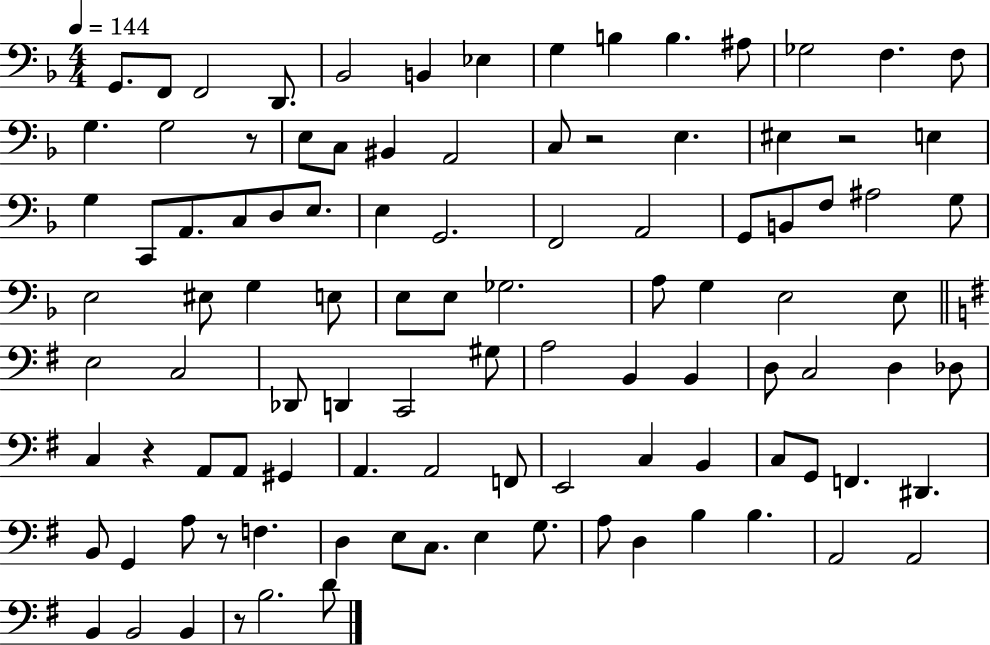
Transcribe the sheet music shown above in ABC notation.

X:1
T:
M:4/4
L:1/8
Q:1/4=144
K:F clef=bass
G,,3/2 F,, F,,4 D,,3/2 | B,,4 =B,,2 _E,2 | G,2 =B,2 =B,3 ^A, | _G,4 F,3 F, |
G,3 G,4 z | E, C, ^B,,2 A,,4 | C, z4 E,3 | ^E,2 z4 =E,2 |
G,2 C,, A,,3/2 C, D, E,3/2 | E,2 G,,6 | F,,4 A,,4 | G,, =B,, F, ^A,4 G, |
E,4 ^E, G,2 =E, | E, E, _G,6 | A, G,2 E,4 E, ||
K:G clef=bass
E,4 C,4 | _D,, =D,,2 C,,4 ^G, | A,4 B,,2 B,,2 | D, C,4 D,2 _D, |
C,2 z2 A,, A,, ^G,,2 | A,,3 A,,4 =F,, | E,,4 C,2 B,,2 | C, G,, =F,,3 ^D,,3 |
B,, G,,2 A, z =F,3 | D,2 E, C,3/2 E,2 G,3/2 | A, D,2 B,2 B,3 | A,,4 A,,4 |
B,,2 B,,4 B,,2 | z B,6 D |]